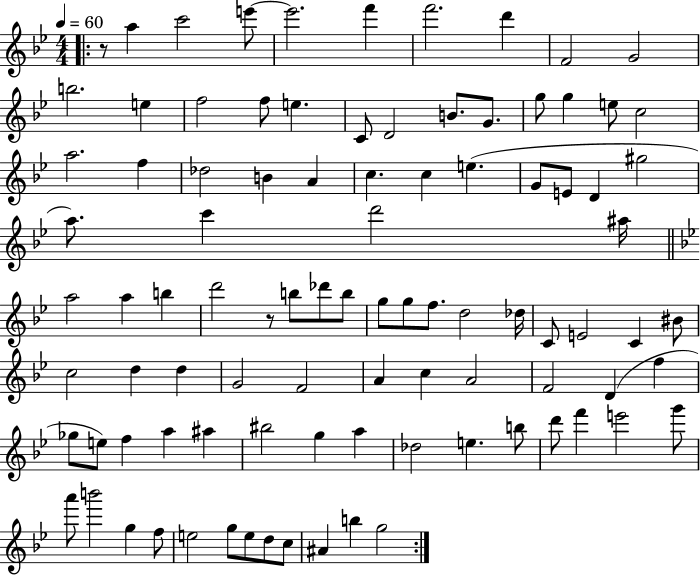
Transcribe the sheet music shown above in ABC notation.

X:1
T:
M:4/4
L:1/8
Q:1/4=60
K:Bb
|: z a2 c'4 =e'- | =e'6 f'2 | f'6 d'2 | F4 G4 |
=b6 =e2 | f4 f =e3 | C D4 =B3/2 G3/2 | g g2 =e c4 |
a6 f2 | _d4 =B2 A2 | c3 c2 (=e3 | G =E D2 ^g4 |
a3/2) c'2 d'4 ^a/2 ||
K:Bb
a4 a2 =b2 | d'4 z =b _d' =b | g g f3/2 d4 _d/2 | C =E4 C2 ^B |
c4 d2 d2 | G4 F4 | A2 c2 A4 | F4 (D2 f2 |
_g =e) f2 a2 ^a2 | ^b4 g2 a2 | _d4 =e3 =b | d' f'2 =e'4 g' |
a' =b'4 g2 f | =e4 g =e d c | ^A2 =b2 g4 :|